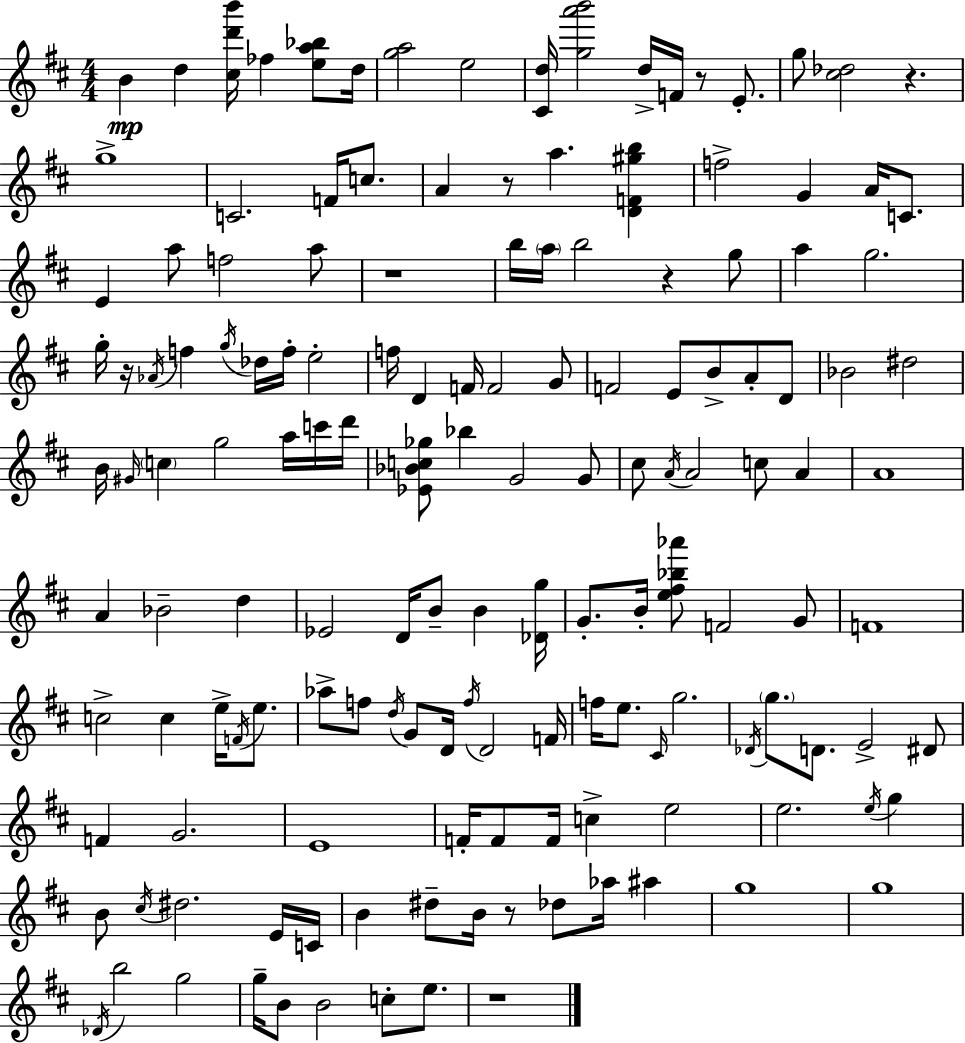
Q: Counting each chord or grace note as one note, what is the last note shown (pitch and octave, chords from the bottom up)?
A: E5